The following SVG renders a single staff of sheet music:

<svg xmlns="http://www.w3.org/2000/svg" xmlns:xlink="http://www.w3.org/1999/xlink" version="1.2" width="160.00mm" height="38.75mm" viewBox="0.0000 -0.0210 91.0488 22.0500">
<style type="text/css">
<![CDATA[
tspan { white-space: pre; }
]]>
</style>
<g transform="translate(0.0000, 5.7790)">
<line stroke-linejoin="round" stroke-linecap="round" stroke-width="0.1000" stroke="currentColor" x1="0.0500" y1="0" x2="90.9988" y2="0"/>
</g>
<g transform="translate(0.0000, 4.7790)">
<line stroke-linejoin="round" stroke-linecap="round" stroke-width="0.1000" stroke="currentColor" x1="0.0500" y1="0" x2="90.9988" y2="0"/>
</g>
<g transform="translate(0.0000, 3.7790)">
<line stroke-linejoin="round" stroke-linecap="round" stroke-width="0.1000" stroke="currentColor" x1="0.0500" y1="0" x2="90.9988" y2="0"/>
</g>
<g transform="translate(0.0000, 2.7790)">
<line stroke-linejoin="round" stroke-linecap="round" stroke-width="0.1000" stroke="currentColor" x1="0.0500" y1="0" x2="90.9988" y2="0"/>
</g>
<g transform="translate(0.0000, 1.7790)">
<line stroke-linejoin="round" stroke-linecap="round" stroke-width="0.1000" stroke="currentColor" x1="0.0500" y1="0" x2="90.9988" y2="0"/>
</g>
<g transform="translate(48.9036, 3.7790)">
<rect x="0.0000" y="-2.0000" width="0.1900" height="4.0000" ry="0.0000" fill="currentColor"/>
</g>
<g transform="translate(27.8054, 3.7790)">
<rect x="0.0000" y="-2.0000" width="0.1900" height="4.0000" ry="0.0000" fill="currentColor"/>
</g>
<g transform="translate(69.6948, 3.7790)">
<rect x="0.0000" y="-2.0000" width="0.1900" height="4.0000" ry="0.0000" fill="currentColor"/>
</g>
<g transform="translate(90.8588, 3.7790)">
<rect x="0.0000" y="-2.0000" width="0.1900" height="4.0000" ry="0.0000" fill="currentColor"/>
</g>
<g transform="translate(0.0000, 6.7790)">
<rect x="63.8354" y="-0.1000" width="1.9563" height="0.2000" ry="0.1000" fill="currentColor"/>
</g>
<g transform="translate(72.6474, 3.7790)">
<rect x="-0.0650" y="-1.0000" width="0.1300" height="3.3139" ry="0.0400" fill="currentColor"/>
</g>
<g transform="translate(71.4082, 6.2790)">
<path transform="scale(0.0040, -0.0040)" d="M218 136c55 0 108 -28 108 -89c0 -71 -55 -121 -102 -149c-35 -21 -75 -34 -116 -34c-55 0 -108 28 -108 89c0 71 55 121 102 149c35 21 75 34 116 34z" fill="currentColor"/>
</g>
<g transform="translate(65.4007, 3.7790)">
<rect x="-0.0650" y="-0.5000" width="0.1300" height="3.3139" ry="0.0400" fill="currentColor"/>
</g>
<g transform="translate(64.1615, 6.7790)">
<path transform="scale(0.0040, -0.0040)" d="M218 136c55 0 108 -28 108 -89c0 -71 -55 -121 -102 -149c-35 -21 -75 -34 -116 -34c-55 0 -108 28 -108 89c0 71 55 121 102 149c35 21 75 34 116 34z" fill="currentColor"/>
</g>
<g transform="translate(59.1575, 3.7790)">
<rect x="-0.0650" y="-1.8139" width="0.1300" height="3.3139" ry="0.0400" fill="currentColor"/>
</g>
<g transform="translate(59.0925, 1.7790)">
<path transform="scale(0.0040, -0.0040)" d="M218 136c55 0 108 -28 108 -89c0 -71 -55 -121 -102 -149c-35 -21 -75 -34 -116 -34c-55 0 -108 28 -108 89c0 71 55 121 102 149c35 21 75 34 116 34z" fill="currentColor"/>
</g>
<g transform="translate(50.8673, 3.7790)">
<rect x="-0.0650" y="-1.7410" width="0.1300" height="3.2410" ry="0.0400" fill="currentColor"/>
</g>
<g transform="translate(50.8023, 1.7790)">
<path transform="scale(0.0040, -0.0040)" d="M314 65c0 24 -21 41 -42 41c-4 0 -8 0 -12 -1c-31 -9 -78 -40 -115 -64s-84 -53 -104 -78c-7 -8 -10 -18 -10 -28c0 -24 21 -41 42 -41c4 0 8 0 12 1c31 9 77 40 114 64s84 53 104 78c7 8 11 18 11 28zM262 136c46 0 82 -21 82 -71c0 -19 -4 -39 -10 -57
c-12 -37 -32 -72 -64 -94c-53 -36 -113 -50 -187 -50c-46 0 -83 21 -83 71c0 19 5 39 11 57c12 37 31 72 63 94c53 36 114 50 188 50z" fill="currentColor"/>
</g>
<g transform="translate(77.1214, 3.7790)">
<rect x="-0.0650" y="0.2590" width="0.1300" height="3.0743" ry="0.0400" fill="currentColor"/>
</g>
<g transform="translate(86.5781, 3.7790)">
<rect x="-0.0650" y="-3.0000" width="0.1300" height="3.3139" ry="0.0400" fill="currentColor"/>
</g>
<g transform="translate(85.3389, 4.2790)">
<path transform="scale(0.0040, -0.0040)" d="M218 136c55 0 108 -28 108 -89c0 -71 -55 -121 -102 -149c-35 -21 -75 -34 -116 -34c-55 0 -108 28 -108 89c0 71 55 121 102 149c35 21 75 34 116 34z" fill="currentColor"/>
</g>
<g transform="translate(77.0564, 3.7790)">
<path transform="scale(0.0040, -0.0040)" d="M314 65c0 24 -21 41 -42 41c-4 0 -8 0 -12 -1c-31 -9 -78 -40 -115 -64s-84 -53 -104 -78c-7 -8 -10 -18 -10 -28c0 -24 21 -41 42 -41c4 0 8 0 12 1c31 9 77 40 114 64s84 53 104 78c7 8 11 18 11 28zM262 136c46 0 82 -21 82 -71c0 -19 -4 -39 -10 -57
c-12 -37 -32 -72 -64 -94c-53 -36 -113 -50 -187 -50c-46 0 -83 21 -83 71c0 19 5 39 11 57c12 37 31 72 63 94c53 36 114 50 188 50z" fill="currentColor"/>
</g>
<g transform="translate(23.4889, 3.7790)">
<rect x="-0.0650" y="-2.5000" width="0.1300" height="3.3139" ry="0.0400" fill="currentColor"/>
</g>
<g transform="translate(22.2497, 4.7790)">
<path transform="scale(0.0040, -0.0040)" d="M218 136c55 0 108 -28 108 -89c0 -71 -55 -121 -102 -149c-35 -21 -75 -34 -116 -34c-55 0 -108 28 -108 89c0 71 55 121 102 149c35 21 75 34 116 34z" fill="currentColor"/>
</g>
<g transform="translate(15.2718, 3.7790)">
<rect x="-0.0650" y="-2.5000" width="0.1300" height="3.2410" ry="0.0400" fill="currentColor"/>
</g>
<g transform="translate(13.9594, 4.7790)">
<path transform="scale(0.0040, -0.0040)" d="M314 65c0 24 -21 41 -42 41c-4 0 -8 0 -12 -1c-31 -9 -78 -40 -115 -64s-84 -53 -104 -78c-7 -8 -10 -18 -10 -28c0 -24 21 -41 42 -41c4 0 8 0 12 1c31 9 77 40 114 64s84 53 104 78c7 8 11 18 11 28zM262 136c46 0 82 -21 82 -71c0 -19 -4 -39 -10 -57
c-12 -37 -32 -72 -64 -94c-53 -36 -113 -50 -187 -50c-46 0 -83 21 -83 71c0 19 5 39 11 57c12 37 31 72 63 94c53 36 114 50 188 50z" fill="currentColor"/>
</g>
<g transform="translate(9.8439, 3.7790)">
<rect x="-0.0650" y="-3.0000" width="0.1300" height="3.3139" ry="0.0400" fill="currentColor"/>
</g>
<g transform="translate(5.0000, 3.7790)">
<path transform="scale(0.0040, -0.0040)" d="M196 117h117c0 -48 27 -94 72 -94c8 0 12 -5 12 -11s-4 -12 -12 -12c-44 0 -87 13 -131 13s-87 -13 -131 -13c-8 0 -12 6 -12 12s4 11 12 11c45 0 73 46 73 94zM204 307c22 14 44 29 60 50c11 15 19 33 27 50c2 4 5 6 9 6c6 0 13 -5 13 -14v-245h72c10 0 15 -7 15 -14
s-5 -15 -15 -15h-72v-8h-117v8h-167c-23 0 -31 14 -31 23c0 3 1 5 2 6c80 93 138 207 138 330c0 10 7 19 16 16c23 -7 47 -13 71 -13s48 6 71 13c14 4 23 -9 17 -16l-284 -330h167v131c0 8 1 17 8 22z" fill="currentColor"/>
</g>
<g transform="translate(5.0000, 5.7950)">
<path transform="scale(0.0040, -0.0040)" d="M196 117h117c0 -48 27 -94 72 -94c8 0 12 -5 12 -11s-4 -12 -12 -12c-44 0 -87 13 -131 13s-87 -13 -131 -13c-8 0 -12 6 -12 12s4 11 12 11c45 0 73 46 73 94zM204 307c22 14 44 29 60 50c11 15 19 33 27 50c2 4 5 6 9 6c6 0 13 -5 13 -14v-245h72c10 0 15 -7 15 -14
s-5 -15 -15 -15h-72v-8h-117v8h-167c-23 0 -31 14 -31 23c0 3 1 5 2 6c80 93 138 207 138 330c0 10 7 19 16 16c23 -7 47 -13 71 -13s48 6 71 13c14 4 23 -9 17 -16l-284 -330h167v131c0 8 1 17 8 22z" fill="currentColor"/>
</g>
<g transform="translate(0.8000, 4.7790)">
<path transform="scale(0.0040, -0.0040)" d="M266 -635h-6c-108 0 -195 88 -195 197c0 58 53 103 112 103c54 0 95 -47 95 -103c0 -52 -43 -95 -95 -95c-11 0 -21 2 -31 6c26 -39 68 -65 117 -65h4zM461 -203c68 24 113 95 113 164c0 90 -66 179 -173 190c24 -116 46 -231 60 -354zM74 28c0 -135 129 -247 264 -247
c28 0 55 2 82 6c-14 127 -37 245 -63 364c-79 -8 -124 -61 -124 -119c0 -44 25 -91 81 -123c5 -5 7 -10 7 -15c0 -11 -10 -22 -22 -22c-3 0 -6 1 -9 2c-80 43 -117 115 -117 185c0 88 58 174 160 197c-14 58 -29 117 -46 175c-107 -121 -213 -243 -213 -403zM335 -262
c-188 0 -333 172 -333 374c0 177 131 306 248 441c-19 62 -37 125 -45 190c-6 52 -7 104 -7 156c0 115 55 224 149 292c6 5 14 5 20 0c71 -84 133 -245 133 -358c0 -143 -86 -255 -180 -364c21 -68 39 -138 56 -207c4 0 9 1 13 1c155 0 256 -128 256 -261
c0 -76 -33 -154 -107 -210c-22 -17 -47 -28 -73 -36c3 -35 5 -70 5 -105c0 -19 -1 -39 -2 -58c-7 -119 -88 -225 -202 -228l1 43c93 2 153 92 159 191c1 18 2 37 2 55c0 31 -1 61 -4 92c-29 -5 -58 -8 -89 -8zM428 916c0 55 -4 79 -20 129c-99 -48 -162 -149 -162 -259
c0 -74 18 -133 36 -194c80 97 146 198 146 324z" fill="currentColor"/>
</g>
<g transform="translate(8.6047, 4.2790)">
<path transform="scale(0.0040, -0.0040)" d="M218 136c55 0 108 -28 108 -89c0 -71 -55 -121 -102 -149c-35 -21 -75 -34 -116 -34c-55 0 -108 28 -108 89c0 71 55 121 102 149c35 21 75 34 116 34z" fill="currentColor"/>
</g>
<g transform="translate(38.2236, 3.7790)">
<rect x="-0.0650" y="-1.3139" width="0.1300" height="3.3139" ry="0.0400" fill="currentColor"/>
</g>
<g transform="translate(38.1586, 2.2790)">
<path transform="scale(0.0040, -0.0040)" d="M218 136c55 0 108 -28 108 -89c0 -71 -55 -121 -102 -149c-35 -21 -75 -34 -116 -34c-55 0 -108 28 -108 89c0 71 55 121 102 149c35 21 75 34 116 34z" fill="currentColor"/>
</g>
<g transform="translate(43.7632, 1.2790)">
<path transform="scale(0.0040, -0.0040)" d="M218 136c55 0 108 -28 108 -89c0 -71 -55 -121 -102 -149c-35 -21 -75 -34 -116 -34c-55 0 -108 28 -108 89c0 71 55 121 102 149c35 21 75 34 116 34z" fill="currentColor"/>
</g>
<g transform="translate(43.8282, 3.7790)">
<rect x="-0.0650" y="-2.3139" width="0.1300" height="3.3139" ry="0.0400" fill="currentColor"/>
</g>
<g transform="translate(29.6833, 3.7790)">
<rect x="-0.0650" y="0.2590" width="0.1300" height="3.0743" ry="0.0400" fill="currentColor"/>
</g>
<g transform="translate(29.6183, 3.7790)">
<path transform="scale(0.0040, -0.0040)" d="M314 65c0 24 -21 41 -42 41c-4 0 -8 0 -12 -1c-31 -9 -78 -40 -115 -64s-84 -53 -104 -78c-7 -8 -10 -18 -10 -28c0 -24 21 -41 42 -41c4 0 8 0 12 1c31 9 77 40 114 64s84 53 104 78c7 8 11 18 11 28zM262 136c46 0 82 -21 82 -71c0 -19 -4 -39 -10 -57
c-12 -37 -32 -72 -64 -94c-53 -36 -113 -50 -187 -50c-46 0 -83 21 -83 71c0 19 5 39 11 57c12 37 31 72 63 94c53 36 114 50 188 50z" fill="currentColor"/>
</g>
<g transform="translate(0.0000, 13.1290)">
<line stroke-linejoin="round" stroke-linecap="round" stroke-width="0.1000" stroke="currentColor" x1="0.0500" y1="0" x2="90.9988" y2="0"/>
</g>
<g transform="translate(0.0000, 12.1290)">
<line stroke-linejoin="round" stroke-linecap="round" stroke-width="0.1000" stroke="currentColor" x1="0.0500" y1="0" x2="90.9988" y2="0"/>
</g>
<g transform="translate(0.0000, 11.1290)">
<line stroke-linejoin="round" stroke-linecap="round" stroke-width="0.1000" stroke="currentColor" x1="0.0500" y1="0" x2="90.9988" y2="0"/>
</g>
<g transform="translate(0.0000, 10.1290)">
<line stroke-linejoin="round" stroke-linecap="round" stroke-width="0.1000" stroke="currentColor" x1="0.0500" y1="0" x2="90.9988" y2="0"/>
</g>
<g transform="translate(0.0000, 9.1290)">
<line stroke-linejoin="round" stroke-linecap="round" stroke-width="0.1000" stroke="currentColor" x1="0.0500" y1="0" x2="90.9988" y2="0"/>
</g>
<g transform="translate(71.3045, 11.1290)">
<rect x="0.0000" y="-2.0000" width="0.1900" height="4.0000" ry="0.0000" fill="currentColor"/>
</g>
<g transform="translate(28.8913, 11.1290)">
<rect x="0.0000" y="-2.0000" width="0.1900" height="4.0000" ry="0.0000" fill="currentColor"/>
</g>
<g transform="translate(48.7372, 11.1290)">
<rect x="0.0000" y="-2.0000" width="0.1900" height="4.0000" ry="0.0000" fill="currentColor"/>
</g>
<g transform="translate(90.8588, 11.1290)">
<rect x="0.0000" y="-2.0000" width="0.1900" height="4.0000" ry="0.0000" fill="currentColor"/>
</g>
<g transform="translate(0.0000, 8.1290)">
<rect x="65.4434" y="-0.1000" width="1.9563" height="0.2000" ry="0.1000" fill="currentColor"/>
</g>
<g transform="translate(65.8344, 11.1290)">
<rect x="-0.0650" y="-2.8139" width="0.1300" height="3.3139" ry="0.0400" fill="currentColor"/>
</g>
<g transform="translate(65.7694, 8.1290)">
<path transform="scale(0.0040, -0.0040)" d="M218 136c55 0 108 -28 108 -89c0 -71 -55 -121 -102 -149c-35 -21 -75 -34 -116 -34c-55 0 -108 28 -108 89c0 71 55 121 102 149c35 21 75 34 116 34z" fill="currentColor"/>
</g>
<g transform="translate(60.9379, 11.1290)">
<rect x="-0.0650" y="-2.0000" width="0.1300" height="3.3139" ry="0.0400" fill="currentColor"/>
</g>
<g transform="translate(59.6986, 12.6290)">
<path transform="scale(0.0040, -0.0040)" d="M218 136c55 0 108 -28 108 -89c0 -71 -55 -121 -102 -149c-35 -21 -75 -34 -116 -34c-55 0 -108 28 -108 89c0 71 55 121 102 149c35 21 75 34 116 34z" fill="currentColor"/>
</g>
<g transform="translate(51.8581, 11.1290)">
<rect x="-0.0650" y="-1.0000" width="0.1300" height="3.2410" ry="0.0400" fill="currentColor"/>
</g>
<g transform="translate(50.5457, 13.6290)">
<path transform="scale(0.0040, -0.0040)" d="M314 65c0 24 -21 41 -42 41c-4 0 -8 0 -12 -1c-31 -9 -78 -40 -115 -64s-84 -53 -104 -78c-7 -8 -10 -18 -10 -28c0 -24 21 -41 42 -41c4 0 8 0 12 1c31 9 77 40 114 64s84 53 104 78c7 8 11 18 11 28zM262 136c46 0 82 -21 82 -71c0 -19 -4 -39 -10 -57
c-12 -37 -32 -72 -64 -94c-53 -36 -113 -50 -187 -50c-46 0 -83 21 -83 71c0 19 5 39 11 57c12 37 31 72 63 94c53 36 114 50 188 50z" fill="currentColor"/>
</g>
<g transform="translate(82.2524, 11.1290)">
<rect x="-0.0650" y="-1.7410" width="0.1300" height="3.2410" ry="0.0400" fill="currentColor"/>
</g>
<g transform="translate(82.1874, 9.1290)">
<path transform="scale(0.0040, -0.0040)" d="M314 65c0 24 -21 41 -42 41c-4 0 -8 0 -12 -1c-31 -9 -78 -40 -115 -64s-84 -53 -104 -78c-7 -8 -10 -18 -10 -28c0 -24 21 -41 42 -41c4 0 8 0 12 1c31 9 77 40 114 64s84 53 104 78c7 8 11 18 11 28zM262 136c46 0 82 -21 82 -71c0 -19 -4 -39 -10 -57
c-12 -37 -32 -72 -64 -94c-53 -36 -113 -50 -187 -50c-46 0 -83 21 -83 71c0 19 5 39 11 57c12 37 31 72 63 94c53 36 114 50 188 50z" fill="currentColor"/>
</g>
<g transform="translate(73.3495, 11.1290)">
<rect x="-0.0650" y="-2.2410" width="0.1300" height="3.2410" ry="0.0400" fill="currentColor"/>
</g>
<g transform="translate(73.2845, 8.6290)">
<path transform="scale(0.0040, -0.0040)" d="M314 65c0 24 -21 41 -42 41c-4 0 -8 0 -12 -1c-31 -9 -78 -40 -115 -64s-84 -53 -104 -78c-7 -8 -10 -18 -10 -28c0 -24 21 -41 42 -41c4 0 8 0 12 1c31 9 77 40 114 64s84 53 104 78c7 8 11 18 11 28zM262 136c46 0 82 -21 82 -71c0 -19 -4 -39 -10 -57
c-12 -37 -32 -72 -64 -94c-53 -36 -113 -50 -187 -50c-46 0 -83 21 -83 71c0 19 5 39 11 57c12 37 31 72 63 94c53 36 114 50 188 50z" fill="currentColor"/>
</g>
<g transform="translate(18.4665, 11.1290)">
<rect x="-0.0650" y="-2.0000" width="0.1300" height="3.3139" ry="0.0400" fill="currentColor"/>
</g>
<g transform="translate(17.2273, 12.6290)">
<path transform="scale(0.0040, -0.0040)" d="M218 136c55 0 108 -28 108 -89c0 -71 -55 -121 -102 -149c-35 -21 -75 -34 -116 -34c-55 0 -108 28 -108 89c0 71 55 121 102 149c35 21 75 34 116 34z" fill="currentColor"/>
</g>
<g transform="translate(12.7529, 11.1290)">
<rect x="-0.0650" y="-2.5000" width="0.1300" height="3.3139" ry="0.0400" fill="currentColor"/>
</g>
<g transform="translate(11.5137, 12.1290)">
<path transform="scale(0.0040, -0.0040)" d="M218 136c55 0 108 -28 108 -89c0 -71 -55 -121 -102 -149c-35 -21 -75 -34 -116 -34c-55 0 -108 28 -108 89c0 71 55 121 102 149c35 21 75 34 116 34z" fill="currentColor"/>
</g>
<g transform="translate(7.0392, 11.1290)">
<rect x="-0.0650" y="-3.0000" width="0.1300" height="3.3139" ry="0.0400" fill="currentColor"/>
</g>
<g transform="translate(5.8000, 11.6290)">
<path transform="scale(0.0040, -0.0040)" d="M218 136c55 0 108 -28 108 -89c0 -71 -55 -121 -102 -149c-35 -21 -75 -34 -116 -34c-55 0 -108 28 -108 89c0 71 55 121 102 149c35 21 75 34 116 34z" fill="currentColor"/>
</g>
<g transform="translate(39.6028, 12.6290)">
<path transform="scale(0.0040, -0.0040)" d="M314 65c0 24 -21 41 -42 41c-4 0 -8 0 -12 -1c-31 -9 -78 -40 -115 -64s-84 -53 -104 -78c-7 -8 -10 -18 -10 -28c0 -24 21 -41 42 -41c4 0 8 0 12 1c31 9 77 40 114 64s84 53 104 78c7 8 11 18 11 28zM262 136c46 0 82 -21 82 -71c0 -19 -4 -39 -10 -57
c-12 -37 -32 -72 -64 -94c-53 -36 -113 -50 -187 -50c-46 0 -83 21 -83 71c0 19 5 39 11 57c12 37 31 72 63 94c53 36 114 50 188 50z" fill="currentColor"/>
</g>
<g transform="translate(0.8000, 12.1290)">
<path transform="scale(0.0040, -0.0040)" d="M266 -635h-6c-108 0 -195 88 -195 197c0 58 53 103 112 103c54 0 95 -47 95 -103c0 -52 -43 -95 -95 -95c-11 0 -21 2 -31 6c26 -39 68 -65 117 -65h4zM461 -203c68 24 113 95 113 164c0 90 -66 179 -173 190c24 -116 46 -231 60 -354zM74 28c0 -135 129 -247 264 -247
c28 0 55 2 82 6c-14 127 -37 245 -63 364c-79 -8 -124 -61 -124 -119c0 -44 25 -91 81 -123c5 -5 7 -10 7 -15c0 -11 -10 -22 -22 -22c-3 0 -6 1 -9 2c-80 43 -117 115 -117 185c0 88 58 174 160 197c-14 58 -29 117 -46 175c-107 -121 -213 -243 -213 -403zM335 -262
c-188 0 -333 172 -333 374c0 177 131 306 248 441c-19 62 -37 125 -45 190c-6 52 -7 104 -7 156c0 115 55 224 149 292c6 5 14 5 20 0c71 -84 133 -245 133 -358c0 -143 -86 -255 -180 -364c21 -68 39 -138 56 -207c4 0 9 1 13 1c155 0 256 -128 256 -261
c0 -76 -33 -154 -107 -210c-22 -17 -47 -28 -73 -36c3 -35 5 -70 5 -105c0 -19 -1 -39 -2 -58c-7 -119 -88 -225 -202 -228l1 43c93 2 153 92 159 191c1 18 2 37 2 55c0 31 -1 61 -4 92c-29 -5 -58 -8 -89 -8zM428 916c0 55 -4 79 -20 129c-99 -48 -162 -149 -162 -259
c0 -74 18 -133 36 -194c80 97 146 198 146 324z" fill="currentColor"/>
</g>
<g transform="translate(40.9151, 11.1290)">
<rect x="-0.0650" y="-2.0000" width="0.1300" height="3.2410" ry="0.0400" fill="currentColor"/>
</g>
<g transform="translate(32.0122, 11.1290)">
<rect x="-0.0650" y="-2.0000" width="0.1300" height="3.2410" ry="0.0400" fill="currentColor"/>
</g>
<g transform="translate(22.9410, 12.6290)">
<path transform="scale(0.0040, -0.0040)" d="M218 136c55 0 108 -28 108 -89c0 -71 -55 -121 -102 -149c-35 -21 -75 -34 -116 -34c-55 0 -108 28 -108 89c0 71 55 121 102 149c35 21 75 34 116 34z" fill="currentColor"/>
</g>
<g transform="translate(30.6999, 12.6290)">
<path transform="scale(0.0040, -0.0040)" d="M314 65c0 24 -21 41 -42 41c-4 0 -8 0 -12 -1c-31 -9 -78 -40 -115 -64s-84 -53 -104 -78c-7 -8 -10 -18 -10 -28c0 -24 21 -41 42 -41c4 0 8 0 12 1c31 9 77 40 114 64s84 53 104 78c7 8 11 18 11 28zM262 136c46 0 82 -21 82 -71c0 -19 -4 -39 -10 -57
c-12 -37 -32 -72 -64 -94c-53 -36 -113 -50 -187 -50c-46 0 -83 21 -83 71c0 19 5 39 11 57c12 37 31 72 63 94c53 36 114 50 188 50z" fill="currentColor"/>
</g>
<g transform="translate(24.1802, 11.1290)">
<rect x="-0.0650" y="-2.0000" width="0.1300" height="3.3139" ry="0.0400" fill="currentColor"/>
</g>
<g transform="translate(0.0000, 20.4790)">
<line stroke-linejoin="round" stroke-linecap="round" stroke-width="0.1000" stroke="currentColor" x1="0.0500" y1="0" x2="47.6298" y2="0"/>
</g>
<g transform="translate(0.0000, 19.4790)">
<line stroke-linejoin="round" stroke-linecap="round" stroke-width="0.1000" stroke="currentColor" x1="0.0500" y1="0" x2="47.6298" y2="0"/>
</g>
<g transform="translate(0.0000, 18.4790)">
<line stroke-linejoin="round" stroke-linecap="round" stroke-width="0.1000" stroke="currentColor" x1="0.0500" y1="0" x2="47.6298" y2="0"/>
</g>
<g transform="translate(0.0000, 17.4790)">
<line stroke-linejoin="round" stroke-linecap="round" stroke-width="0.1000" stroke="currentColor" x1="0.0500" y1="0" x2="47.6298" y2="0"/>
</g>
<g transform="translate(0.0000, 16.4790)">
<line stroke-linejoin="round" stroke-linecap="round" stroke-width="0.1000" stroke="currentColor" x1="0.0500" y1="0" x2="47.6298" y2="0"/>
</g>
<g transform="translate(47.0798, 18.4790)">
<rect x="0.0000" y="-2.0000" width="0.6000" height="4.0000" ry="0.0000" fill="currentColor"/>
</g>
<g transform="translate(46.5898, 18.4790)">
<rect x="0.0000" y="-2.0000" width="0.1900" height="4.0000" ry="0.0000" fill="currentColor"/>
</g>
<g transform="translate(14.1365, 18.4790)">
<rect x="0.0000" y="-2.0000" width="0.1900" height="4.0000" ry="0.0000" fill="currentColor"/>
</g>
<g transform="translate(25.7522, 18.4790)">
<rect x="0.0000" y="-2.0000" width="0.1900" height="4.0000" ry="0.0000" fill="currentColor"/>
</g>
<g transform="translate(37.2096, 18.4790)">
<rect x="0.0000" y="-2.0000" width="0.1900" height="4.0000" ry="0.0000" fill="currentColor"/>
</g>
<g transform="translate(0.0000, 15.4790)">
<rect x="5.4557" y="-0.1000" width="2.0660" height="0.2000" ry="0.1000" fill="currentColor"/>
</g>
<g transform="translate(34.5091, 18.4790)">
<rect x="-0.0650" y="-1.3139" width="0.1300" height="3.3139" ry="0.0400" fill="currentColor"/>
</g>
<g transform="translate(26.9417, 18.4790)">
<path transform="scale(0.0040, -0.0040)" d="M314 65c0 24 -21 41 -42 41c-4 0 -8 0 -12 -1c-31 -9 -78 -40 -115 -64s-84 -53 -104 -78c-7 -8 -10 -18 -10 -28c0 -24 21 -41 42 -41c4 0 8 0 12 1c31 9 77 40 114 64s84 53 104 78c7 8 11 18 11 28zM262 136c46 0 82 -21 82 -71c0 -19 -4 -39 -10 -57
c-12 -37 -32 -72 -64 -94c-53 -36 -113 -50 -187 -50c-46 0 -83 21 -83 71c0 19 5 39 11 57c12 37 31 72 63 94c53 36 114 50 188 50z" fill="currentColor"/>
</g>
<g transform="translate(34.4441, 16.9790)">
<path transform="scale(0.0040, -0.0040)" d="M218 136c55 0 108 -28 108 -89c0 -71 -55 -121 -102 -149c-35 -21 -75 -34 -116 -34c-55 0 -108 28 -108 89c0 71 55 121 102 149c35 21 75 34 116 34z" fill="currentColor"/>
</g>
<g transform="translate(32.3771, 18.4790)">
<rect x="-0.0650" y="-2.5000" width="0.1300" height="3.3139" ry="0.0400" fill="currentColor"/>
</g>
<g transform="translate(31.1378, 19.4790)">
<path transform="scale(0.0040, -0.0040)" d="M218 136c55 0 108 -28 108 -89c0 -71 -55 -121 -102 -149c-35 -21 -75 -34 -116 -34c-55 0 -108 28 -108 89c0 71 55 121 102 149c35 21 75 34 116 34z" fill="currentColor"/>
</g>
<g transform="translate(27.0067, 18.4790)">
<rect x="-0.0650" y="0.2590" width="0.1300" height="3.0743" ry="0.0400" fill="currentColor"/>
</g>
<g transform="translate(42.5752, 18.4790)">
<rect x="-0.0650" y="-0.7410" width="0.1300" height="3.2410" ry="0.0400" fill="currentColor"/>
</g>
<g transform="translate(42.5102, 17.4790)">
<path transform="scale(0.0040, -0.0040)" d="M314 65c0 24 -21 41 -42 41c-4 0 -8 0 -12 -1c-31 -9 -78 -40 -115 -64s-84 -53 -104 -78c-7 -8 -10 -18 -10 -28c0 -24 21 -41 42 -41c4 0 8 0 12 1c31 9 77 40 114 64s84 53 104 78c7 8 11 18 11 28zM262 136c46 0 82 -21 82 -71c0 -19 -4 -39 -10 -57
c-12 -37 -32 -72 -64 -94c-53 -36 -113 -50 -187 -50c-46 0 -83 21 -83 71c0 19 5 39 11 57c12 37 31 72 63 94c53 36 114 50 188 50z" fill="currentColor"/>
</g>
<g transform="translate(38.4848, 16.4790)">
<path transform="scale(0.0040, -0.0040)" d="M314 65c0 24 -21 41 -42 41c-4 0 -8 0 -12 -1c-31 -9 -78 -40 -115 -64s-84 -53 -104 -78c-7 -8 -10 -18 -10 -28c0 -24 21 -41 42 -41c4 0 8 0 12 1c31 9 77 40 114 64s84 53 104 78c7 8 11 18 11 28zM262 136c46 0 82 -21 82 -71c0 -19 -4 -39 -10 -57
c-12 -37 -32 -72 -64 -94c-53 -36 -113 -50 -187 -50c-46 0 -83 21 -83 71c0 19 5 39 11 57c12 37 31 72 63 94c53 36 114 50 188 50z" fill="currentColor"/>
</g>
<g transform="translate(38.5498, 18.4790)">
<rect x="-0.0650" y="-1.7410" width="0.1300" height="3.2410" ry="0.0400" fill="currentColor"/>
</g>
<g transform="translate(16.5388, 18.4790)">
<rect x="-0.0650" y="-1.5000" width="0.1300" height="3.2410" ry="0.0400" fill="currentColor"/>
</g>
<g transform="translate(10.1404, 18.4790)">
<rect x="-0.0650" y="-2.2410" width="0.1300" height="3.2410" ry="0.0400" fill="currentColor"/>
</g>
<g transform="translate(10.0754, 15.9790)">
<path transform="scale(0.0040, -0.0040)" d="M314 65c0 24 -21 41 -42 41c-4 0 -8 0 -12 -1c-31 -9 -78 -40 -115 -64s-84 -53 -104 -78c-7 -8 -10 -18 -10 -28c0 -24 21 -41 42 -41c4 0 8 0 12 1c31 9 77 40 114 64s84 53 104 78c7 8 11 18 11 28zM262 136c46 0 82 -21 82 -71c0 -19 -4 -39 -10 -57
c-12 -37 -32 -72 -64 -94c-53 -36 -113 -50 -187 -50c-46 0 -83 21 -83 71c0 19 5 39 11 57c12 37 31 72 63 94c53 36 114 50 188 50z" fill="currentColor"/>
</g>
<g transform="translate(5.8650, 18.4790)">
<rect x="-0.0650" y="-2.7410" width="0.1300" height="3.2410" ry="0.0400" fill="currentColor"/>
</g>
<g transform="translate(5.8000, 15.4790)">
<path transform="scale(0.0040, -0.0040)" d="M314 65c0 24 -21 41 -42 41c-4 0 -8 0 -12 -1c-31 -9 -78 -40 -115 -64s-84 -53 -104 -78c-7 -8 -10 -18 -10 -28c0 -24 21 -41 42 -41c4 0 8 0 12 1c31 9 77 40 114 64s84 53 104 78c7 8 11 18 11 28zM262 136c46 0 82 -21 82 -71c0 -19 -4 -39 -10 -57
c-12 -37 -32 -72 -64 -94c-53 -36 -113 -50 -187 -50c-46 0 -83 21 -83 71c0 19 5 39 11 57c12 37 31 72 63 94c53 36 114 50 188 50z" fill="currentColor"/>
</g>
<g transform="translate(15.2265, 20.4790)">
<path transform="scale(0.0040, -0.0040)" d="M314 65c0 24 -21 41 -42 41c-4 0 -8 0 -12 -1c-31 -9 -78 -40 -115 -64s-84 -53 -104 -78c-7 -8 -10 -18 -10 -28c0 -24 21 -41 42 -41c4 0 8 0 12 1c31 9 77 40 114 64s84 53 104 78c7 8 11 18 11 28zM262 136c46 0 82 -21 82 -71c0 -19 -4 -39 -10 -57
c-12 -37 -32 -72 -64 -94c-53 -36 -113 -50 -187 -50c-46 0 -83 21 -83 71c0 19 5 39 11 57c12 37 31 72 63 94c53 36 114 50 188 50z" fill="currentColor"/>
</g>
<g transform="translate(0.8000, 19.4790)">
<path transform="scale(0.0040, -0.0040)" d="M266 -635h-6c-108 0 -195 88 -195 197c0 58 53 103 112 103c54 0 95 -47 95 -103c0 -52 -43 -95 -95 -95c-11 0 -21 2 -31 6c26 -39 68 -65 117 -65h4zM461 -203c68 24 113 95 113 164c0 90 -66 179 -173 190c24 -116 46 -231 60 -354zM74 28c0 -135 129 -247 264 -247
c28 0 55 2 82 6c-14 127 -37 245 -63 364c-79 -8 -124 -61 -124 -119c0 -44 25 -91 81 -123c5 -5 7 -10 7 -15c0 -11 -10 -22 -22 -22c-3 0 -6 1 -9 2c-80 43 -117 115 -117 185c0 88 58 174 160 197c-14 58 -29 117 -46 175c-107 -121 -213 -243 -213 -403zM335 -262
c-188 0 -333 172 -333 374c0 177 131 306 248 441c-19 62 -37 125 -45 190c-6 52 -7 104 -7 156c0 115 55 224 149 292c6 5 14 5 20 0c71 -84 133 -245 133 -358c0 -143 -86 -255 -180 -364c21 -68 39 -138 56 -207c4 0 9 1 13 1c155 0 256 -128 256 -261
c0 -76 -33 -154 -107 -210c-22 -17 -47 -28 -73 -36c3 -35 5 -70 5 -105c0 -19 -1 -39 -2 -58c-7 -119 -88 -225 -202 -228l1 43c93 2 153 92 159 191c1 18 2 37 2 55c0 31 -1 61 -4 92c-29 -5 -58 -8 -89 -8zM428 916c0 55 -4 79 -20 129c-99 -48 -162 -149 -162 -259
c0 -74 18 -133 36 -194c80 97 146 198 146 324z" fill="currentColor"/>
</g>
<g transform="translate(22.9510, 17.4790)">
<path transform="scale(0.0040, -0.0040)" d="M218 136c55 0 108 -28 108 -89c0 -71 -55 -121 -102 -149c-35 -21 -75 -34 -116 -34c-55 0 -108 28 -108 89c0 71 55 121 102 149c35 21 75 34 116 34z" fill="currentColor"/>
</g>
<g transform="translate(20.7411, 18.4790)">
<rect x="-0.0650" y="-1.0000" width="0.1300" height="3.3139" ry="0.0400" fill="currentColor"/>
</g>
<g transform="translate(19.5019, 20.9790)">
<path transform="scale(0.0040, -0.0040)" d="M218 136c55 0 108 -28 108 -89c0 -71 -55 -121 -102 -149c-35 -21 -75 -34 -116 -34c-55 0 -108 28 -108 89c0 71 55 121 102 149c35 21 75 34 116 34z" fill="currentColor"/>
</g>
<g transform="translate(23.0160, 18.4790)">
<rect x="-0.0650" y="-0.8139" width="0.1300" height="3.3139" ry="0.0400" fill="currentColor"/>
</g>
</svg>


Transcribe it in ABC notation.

X:1
T:
M:4/4
L:1/8
K:C
A2 G4 G2 | B4 e2 g2 | f4 f2 C2 | D2 B4 A2 |
A2 G2 F2 F2 | F4 F4 | D4 F2 a2 | g4 f4 |
a4 g4 | E4 D2 d2 | B4 G2 e2 | f4 d4 |]